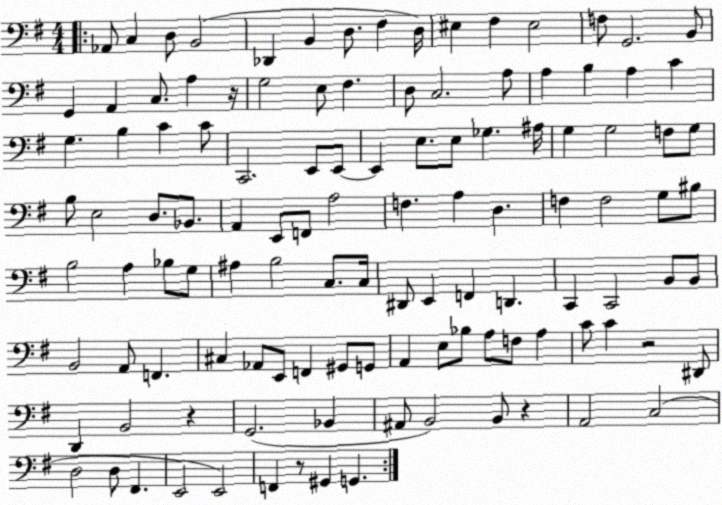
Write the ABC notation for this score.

X:1
T:
M:4/4
L:1/8
K:G clef=bass
|: _A,, C,2 D, (B,,4 | _D,,2 B,,2 =D,3/2 F,2 =D,/2) | ^E,2 F,2 ^E,4 | =F, G,,6 B,, |
G,,2 A,,2 C,3/2 A,2 z/2 | G,4 E, F,3 | D, C,6 A, | A,2 B,2 A,2 C2 |
G,3 B,2 C2 C | C,,6 E,, E,,- | E,,2 E,3/2 E, _G,3 ^A,/2 | G,2 G,4 =F, G, |
B, E,4 D,3/2 _B,,3/2 | A,,2 E,, =F,, A,4 | =F,3 A,2 D,3 | =F,2 =F,4 G, ^B, |
B,4 A,2 _B, G, | ^A,2 B,4 C,3/2 C,/2 | ^D,, E,,2 =F,,2 =D,,3 | C,,2 C,,4 B,, B,, |
B,,4 A,, =F,,3 | ^C,2 _A,, E,, =F,,2 ^G,, =G,, | A,,2 E, _B, A, =F, A,2 | C C2 z4 ^D,, |
D,,2 B,,4 z2 | (G,,6 _B,,2 | ^A,, B,,4) B,, z2 | A,,4 (C,4 |
D,4 D, F,,3 | E,,4 E,,4) | =F,,2 z ^G,,2 =G,,3 :|